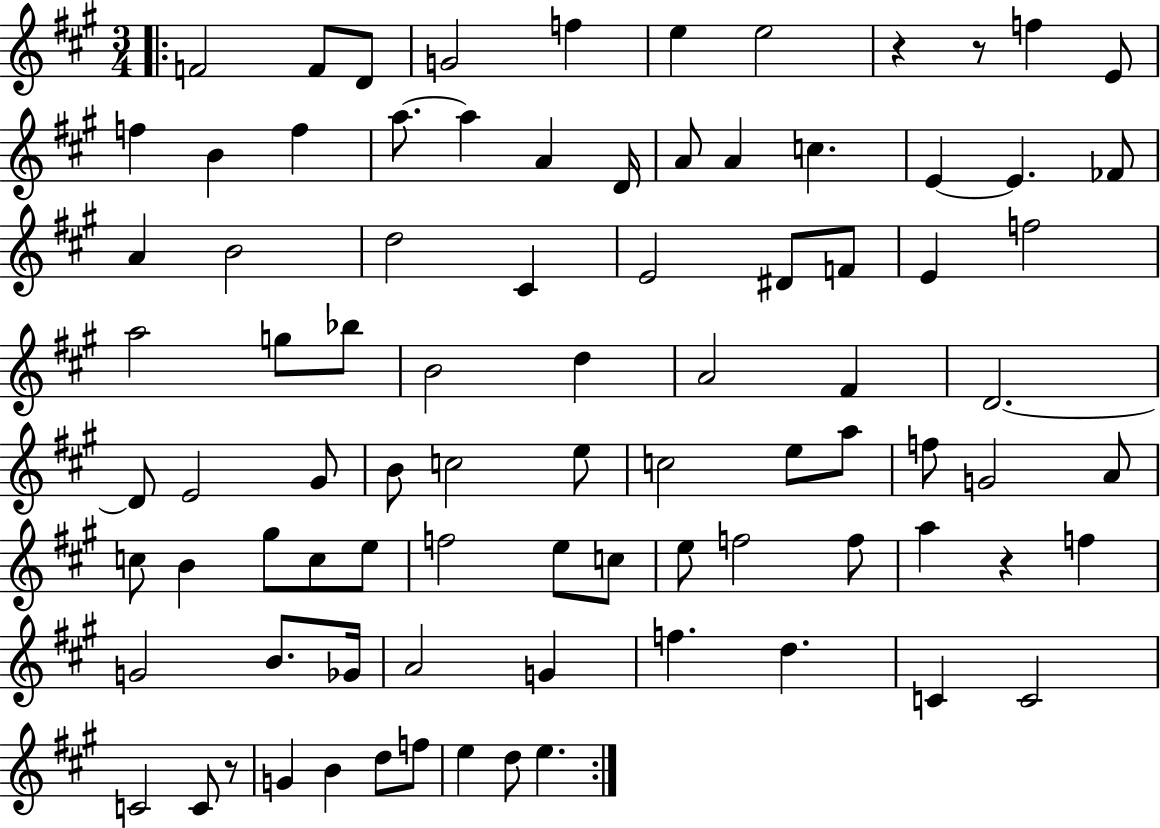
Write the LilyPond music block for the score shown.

{
  \clef treble
  \numericTimeSignature
  \time 3/4
  \key a \major
  \repeat volta 2 { \bar ".|:" f'2 f'8 d'8 | g'2 f''4 | e''4 e''2 | r4 r8 f''4 e'8 | \break f''4 b'4 f''4 | a''8.~ a''4 a'4 d'16 | a'8 a'4 c''4. | e'4~ e'4. fes'8 | \break a'4 b'2 | d''2 cis'4 | e'2 dis'8 f'8 | e'4 f''2 | \break a''2 g''8 bes''8 | b'2 d''4 | a'2 fis'4 | d'2.~ | \break d'8 e'2 gis'8 | b'8 c''2 e''8 | c''2 e''8 a''8 | f''8 g'2 a'8 | \break c''8 b'4 gis''8 c''8 e''8 | f''2 e''8 c''8 | e''8 f''2 f''8 | a''4 r4 f''4 | \break g'2 b'8. ges'16 | a'2 g'4 | f''4. d''4. | c'4 c'2 | \break c'2 c'8 r8 | g'4 b'4 d''8 f''8 | e''4 d''8 e''4. | }
}